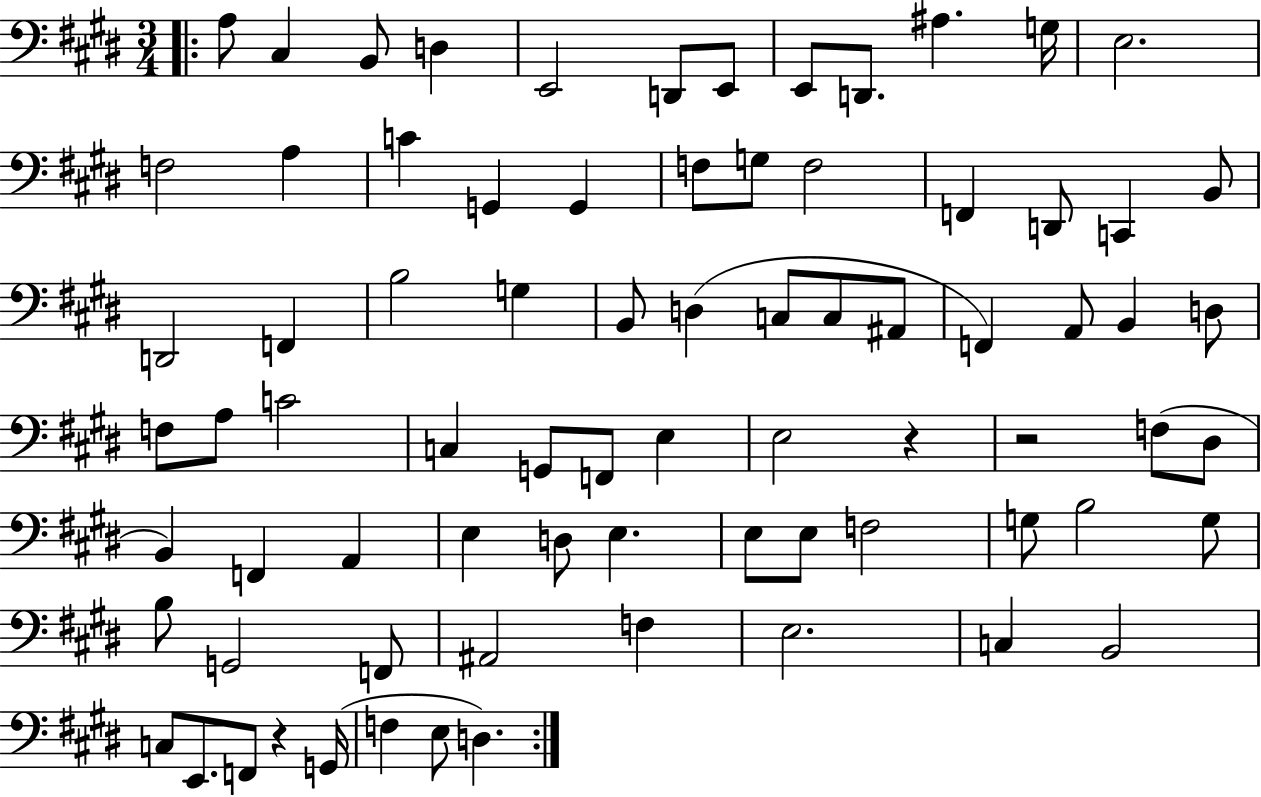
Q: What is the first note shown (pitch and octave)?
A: A3